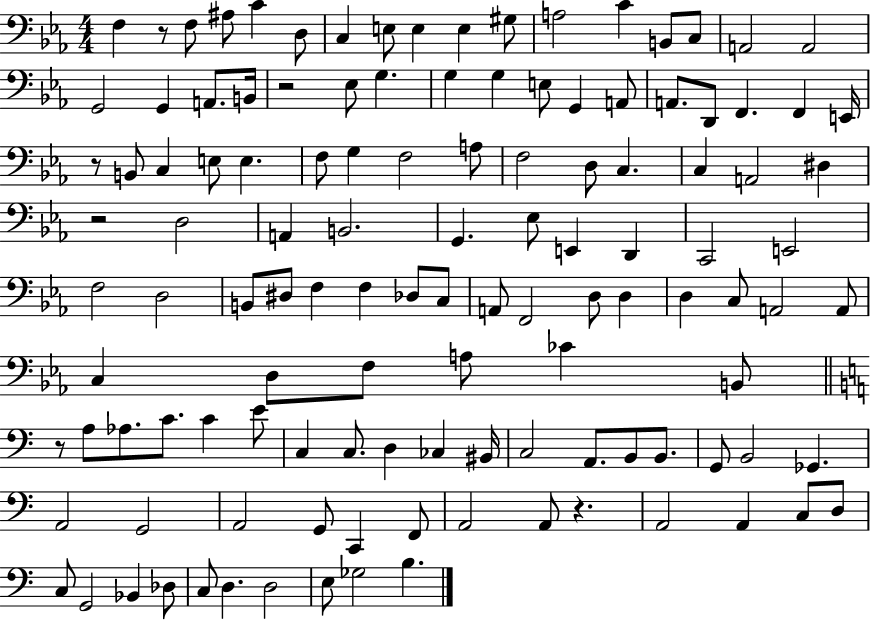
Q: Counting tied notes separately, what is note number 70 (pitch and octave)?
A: A2